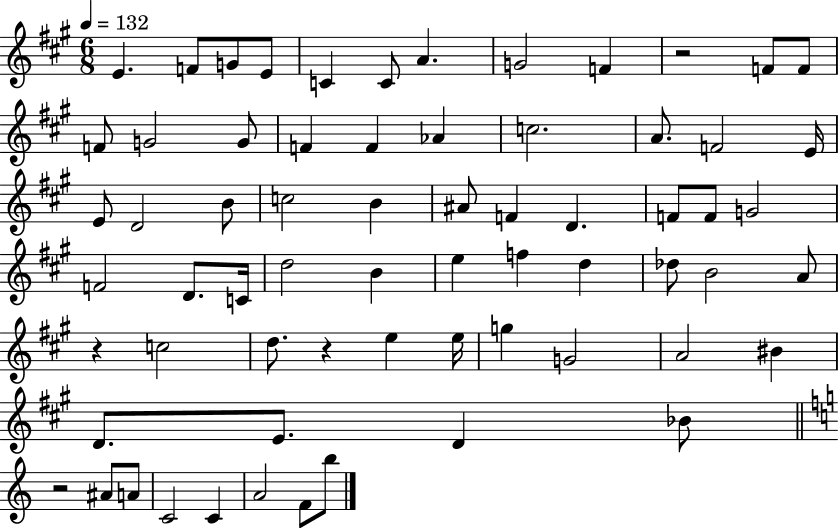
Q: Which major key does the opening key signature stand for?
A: A major